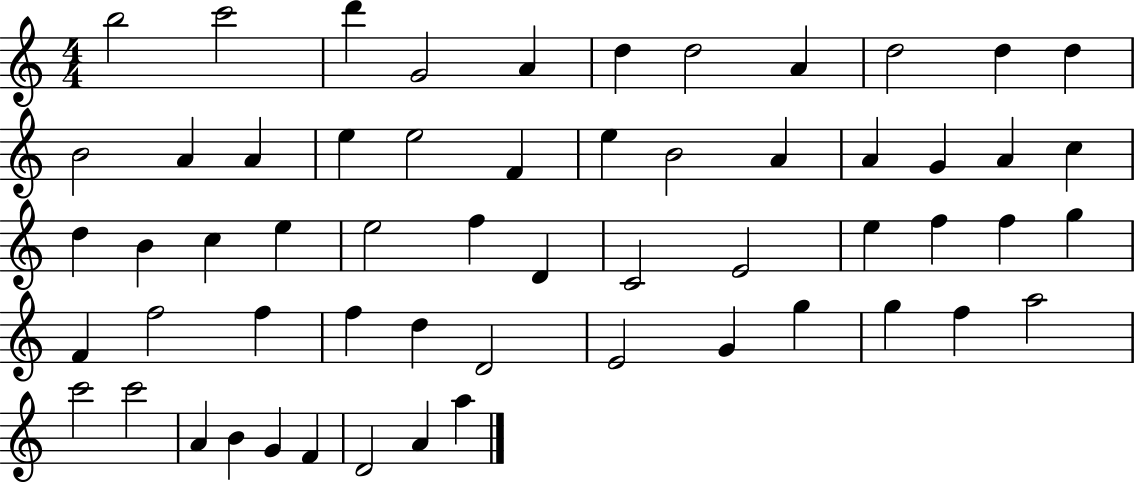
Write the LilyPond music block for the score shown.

{
  \clef treble
  \numericTimeSignature
  \time 4/4
  \key c \major
  b''2 c'''2 | d'''4 g'2 a'4 | d''4 d''2 a'4 | d''2 d''4 d''4 | \break b'2 a'4 a'4 | e''4 e''2 f'4 | e''4 b'2 a'4 | a'4 g'4 a'4 c''4 | \break d''4 b'4 c''4 e''4 | e''2 f''4 d'4 | c'2 e'2 | e''4 f''4 f''4 g''4 | \break f'4 f''2 f''4 | f''4 d''4 d'2 | e'2 g'4 g''4 | g''4 f''4 a''2 | \break c'''2 c'''2 | a'4 b'4 g'4 f'4 | d'2 a'4 a''4 | \bar "|."
}